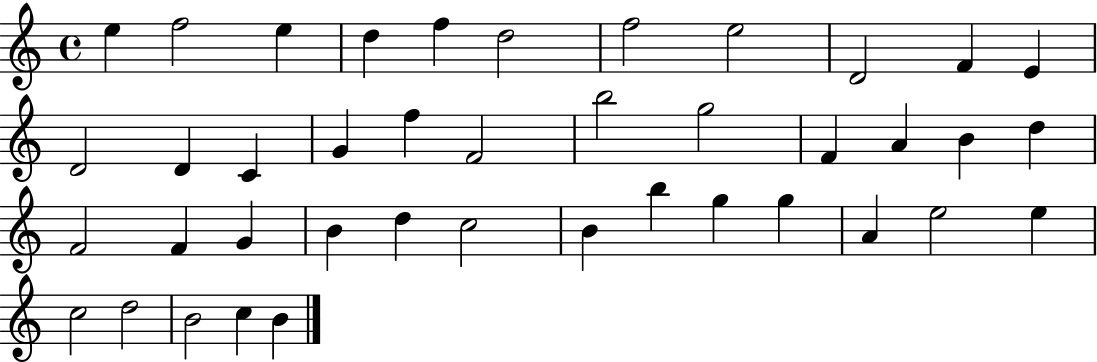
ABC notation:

X:1
T:
M:C
L:1/8
K:C
e2 f4 e2 | d2 f2 d4 | f4 e4 | D4 F2 E2 |
D4 D2 C2 | G2 f2 F4 | b4 g4 | F2 A2 B2 d2 |
F4 F2 G2 | B2 d2 c4 | B2 b2 g2 g2 | A2 e4 e2 |
c4 d4 | B4 c2 B2 |]